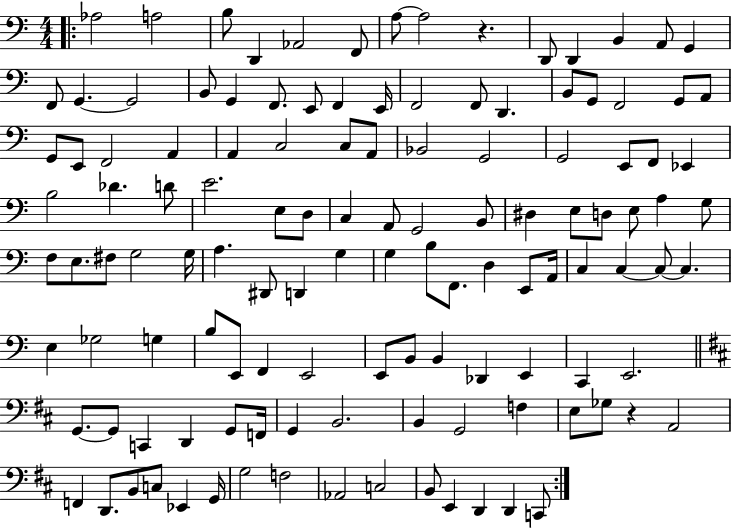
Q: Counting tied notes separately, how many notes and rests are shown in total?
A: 124